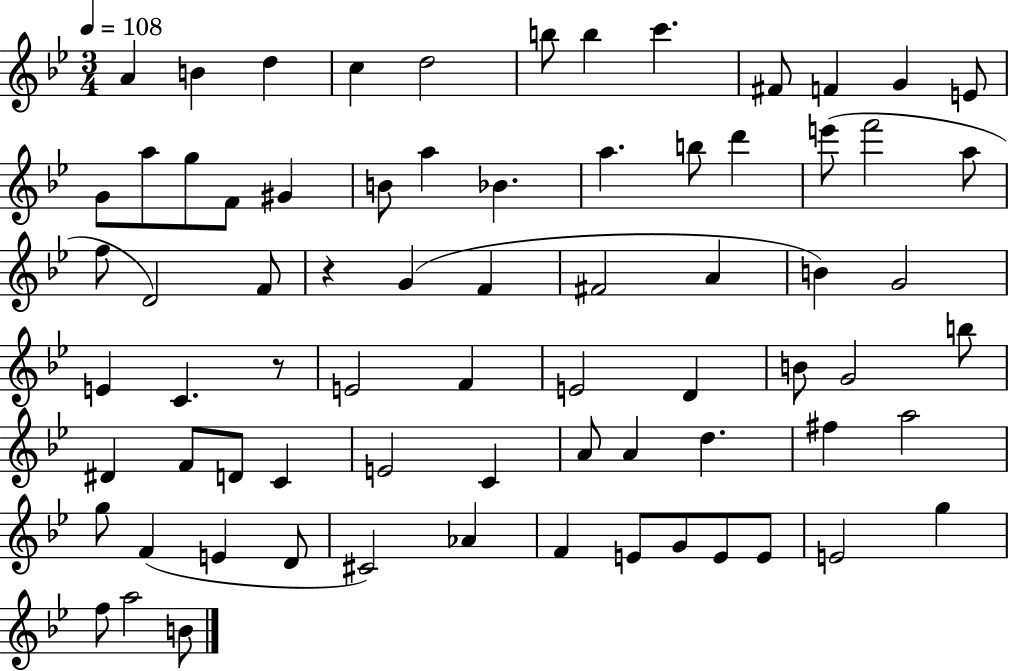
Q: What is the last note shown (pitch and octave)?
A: B4